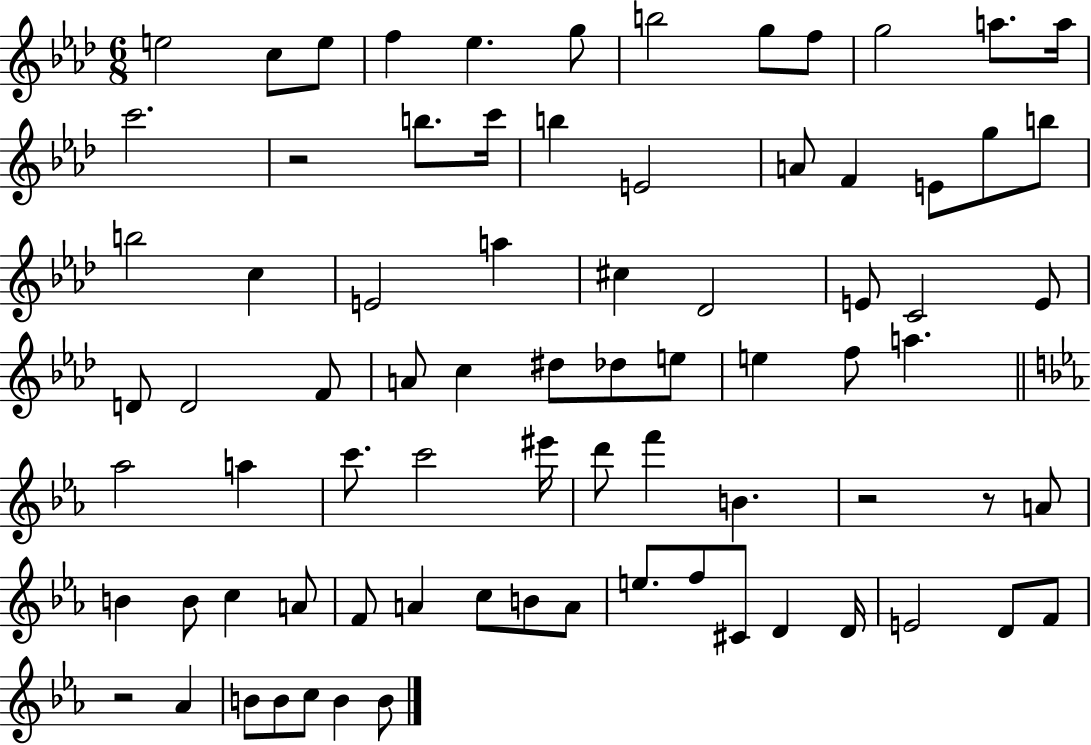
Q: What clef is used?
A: treble